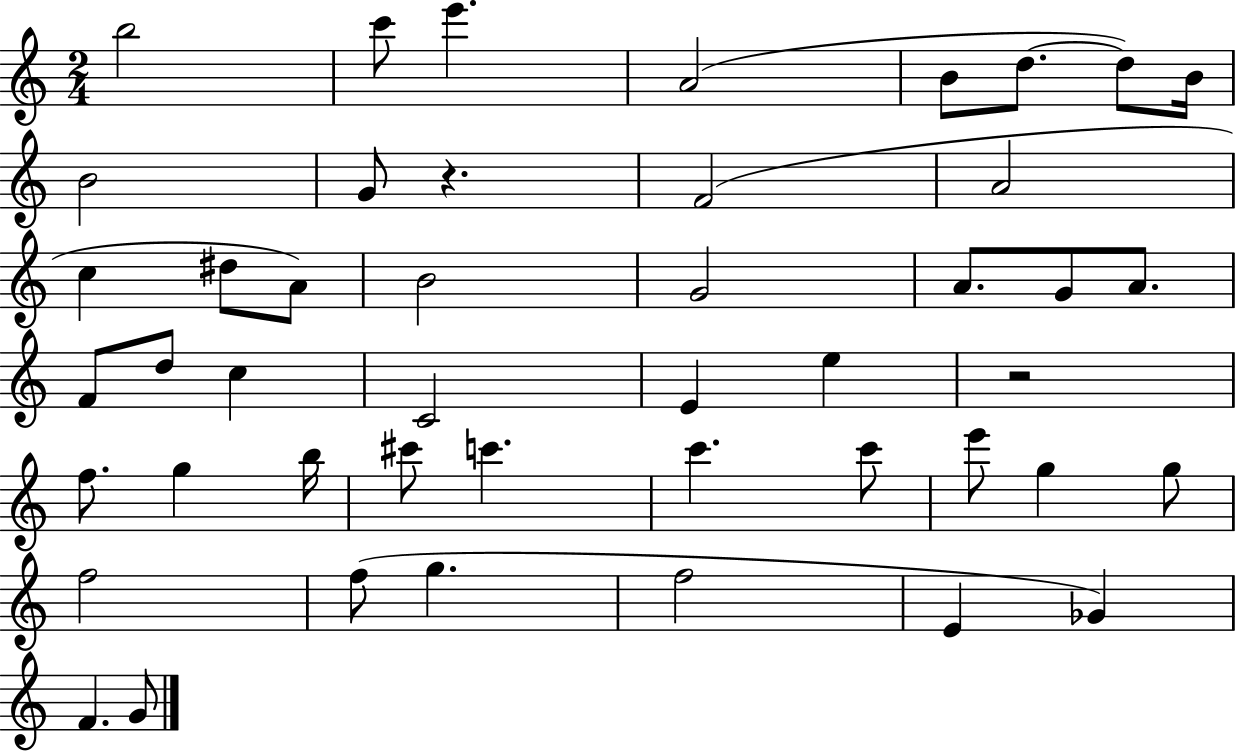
B5/h C6/e E6/q. A4/h B4/e D5/e. D5/e B4/s B4/h G4/e R/q. F4/h A4/h C5/q D#5/e A4/e B4/h G4/h A4/e. G4/e A4/e. F4/e D5/e C5/q C4/h E4/q E5/q R/h F5/e. G5/q B5/s C#6/e C6/q. C6/q. C6/e E6/e G5/q G5/e F5/h F5/e G5/q. F5/h E4/q Gb4/q F4/q. G4/e